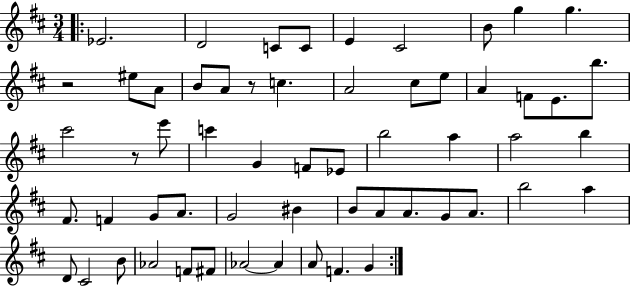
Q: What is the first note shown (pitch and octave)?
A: Eb4